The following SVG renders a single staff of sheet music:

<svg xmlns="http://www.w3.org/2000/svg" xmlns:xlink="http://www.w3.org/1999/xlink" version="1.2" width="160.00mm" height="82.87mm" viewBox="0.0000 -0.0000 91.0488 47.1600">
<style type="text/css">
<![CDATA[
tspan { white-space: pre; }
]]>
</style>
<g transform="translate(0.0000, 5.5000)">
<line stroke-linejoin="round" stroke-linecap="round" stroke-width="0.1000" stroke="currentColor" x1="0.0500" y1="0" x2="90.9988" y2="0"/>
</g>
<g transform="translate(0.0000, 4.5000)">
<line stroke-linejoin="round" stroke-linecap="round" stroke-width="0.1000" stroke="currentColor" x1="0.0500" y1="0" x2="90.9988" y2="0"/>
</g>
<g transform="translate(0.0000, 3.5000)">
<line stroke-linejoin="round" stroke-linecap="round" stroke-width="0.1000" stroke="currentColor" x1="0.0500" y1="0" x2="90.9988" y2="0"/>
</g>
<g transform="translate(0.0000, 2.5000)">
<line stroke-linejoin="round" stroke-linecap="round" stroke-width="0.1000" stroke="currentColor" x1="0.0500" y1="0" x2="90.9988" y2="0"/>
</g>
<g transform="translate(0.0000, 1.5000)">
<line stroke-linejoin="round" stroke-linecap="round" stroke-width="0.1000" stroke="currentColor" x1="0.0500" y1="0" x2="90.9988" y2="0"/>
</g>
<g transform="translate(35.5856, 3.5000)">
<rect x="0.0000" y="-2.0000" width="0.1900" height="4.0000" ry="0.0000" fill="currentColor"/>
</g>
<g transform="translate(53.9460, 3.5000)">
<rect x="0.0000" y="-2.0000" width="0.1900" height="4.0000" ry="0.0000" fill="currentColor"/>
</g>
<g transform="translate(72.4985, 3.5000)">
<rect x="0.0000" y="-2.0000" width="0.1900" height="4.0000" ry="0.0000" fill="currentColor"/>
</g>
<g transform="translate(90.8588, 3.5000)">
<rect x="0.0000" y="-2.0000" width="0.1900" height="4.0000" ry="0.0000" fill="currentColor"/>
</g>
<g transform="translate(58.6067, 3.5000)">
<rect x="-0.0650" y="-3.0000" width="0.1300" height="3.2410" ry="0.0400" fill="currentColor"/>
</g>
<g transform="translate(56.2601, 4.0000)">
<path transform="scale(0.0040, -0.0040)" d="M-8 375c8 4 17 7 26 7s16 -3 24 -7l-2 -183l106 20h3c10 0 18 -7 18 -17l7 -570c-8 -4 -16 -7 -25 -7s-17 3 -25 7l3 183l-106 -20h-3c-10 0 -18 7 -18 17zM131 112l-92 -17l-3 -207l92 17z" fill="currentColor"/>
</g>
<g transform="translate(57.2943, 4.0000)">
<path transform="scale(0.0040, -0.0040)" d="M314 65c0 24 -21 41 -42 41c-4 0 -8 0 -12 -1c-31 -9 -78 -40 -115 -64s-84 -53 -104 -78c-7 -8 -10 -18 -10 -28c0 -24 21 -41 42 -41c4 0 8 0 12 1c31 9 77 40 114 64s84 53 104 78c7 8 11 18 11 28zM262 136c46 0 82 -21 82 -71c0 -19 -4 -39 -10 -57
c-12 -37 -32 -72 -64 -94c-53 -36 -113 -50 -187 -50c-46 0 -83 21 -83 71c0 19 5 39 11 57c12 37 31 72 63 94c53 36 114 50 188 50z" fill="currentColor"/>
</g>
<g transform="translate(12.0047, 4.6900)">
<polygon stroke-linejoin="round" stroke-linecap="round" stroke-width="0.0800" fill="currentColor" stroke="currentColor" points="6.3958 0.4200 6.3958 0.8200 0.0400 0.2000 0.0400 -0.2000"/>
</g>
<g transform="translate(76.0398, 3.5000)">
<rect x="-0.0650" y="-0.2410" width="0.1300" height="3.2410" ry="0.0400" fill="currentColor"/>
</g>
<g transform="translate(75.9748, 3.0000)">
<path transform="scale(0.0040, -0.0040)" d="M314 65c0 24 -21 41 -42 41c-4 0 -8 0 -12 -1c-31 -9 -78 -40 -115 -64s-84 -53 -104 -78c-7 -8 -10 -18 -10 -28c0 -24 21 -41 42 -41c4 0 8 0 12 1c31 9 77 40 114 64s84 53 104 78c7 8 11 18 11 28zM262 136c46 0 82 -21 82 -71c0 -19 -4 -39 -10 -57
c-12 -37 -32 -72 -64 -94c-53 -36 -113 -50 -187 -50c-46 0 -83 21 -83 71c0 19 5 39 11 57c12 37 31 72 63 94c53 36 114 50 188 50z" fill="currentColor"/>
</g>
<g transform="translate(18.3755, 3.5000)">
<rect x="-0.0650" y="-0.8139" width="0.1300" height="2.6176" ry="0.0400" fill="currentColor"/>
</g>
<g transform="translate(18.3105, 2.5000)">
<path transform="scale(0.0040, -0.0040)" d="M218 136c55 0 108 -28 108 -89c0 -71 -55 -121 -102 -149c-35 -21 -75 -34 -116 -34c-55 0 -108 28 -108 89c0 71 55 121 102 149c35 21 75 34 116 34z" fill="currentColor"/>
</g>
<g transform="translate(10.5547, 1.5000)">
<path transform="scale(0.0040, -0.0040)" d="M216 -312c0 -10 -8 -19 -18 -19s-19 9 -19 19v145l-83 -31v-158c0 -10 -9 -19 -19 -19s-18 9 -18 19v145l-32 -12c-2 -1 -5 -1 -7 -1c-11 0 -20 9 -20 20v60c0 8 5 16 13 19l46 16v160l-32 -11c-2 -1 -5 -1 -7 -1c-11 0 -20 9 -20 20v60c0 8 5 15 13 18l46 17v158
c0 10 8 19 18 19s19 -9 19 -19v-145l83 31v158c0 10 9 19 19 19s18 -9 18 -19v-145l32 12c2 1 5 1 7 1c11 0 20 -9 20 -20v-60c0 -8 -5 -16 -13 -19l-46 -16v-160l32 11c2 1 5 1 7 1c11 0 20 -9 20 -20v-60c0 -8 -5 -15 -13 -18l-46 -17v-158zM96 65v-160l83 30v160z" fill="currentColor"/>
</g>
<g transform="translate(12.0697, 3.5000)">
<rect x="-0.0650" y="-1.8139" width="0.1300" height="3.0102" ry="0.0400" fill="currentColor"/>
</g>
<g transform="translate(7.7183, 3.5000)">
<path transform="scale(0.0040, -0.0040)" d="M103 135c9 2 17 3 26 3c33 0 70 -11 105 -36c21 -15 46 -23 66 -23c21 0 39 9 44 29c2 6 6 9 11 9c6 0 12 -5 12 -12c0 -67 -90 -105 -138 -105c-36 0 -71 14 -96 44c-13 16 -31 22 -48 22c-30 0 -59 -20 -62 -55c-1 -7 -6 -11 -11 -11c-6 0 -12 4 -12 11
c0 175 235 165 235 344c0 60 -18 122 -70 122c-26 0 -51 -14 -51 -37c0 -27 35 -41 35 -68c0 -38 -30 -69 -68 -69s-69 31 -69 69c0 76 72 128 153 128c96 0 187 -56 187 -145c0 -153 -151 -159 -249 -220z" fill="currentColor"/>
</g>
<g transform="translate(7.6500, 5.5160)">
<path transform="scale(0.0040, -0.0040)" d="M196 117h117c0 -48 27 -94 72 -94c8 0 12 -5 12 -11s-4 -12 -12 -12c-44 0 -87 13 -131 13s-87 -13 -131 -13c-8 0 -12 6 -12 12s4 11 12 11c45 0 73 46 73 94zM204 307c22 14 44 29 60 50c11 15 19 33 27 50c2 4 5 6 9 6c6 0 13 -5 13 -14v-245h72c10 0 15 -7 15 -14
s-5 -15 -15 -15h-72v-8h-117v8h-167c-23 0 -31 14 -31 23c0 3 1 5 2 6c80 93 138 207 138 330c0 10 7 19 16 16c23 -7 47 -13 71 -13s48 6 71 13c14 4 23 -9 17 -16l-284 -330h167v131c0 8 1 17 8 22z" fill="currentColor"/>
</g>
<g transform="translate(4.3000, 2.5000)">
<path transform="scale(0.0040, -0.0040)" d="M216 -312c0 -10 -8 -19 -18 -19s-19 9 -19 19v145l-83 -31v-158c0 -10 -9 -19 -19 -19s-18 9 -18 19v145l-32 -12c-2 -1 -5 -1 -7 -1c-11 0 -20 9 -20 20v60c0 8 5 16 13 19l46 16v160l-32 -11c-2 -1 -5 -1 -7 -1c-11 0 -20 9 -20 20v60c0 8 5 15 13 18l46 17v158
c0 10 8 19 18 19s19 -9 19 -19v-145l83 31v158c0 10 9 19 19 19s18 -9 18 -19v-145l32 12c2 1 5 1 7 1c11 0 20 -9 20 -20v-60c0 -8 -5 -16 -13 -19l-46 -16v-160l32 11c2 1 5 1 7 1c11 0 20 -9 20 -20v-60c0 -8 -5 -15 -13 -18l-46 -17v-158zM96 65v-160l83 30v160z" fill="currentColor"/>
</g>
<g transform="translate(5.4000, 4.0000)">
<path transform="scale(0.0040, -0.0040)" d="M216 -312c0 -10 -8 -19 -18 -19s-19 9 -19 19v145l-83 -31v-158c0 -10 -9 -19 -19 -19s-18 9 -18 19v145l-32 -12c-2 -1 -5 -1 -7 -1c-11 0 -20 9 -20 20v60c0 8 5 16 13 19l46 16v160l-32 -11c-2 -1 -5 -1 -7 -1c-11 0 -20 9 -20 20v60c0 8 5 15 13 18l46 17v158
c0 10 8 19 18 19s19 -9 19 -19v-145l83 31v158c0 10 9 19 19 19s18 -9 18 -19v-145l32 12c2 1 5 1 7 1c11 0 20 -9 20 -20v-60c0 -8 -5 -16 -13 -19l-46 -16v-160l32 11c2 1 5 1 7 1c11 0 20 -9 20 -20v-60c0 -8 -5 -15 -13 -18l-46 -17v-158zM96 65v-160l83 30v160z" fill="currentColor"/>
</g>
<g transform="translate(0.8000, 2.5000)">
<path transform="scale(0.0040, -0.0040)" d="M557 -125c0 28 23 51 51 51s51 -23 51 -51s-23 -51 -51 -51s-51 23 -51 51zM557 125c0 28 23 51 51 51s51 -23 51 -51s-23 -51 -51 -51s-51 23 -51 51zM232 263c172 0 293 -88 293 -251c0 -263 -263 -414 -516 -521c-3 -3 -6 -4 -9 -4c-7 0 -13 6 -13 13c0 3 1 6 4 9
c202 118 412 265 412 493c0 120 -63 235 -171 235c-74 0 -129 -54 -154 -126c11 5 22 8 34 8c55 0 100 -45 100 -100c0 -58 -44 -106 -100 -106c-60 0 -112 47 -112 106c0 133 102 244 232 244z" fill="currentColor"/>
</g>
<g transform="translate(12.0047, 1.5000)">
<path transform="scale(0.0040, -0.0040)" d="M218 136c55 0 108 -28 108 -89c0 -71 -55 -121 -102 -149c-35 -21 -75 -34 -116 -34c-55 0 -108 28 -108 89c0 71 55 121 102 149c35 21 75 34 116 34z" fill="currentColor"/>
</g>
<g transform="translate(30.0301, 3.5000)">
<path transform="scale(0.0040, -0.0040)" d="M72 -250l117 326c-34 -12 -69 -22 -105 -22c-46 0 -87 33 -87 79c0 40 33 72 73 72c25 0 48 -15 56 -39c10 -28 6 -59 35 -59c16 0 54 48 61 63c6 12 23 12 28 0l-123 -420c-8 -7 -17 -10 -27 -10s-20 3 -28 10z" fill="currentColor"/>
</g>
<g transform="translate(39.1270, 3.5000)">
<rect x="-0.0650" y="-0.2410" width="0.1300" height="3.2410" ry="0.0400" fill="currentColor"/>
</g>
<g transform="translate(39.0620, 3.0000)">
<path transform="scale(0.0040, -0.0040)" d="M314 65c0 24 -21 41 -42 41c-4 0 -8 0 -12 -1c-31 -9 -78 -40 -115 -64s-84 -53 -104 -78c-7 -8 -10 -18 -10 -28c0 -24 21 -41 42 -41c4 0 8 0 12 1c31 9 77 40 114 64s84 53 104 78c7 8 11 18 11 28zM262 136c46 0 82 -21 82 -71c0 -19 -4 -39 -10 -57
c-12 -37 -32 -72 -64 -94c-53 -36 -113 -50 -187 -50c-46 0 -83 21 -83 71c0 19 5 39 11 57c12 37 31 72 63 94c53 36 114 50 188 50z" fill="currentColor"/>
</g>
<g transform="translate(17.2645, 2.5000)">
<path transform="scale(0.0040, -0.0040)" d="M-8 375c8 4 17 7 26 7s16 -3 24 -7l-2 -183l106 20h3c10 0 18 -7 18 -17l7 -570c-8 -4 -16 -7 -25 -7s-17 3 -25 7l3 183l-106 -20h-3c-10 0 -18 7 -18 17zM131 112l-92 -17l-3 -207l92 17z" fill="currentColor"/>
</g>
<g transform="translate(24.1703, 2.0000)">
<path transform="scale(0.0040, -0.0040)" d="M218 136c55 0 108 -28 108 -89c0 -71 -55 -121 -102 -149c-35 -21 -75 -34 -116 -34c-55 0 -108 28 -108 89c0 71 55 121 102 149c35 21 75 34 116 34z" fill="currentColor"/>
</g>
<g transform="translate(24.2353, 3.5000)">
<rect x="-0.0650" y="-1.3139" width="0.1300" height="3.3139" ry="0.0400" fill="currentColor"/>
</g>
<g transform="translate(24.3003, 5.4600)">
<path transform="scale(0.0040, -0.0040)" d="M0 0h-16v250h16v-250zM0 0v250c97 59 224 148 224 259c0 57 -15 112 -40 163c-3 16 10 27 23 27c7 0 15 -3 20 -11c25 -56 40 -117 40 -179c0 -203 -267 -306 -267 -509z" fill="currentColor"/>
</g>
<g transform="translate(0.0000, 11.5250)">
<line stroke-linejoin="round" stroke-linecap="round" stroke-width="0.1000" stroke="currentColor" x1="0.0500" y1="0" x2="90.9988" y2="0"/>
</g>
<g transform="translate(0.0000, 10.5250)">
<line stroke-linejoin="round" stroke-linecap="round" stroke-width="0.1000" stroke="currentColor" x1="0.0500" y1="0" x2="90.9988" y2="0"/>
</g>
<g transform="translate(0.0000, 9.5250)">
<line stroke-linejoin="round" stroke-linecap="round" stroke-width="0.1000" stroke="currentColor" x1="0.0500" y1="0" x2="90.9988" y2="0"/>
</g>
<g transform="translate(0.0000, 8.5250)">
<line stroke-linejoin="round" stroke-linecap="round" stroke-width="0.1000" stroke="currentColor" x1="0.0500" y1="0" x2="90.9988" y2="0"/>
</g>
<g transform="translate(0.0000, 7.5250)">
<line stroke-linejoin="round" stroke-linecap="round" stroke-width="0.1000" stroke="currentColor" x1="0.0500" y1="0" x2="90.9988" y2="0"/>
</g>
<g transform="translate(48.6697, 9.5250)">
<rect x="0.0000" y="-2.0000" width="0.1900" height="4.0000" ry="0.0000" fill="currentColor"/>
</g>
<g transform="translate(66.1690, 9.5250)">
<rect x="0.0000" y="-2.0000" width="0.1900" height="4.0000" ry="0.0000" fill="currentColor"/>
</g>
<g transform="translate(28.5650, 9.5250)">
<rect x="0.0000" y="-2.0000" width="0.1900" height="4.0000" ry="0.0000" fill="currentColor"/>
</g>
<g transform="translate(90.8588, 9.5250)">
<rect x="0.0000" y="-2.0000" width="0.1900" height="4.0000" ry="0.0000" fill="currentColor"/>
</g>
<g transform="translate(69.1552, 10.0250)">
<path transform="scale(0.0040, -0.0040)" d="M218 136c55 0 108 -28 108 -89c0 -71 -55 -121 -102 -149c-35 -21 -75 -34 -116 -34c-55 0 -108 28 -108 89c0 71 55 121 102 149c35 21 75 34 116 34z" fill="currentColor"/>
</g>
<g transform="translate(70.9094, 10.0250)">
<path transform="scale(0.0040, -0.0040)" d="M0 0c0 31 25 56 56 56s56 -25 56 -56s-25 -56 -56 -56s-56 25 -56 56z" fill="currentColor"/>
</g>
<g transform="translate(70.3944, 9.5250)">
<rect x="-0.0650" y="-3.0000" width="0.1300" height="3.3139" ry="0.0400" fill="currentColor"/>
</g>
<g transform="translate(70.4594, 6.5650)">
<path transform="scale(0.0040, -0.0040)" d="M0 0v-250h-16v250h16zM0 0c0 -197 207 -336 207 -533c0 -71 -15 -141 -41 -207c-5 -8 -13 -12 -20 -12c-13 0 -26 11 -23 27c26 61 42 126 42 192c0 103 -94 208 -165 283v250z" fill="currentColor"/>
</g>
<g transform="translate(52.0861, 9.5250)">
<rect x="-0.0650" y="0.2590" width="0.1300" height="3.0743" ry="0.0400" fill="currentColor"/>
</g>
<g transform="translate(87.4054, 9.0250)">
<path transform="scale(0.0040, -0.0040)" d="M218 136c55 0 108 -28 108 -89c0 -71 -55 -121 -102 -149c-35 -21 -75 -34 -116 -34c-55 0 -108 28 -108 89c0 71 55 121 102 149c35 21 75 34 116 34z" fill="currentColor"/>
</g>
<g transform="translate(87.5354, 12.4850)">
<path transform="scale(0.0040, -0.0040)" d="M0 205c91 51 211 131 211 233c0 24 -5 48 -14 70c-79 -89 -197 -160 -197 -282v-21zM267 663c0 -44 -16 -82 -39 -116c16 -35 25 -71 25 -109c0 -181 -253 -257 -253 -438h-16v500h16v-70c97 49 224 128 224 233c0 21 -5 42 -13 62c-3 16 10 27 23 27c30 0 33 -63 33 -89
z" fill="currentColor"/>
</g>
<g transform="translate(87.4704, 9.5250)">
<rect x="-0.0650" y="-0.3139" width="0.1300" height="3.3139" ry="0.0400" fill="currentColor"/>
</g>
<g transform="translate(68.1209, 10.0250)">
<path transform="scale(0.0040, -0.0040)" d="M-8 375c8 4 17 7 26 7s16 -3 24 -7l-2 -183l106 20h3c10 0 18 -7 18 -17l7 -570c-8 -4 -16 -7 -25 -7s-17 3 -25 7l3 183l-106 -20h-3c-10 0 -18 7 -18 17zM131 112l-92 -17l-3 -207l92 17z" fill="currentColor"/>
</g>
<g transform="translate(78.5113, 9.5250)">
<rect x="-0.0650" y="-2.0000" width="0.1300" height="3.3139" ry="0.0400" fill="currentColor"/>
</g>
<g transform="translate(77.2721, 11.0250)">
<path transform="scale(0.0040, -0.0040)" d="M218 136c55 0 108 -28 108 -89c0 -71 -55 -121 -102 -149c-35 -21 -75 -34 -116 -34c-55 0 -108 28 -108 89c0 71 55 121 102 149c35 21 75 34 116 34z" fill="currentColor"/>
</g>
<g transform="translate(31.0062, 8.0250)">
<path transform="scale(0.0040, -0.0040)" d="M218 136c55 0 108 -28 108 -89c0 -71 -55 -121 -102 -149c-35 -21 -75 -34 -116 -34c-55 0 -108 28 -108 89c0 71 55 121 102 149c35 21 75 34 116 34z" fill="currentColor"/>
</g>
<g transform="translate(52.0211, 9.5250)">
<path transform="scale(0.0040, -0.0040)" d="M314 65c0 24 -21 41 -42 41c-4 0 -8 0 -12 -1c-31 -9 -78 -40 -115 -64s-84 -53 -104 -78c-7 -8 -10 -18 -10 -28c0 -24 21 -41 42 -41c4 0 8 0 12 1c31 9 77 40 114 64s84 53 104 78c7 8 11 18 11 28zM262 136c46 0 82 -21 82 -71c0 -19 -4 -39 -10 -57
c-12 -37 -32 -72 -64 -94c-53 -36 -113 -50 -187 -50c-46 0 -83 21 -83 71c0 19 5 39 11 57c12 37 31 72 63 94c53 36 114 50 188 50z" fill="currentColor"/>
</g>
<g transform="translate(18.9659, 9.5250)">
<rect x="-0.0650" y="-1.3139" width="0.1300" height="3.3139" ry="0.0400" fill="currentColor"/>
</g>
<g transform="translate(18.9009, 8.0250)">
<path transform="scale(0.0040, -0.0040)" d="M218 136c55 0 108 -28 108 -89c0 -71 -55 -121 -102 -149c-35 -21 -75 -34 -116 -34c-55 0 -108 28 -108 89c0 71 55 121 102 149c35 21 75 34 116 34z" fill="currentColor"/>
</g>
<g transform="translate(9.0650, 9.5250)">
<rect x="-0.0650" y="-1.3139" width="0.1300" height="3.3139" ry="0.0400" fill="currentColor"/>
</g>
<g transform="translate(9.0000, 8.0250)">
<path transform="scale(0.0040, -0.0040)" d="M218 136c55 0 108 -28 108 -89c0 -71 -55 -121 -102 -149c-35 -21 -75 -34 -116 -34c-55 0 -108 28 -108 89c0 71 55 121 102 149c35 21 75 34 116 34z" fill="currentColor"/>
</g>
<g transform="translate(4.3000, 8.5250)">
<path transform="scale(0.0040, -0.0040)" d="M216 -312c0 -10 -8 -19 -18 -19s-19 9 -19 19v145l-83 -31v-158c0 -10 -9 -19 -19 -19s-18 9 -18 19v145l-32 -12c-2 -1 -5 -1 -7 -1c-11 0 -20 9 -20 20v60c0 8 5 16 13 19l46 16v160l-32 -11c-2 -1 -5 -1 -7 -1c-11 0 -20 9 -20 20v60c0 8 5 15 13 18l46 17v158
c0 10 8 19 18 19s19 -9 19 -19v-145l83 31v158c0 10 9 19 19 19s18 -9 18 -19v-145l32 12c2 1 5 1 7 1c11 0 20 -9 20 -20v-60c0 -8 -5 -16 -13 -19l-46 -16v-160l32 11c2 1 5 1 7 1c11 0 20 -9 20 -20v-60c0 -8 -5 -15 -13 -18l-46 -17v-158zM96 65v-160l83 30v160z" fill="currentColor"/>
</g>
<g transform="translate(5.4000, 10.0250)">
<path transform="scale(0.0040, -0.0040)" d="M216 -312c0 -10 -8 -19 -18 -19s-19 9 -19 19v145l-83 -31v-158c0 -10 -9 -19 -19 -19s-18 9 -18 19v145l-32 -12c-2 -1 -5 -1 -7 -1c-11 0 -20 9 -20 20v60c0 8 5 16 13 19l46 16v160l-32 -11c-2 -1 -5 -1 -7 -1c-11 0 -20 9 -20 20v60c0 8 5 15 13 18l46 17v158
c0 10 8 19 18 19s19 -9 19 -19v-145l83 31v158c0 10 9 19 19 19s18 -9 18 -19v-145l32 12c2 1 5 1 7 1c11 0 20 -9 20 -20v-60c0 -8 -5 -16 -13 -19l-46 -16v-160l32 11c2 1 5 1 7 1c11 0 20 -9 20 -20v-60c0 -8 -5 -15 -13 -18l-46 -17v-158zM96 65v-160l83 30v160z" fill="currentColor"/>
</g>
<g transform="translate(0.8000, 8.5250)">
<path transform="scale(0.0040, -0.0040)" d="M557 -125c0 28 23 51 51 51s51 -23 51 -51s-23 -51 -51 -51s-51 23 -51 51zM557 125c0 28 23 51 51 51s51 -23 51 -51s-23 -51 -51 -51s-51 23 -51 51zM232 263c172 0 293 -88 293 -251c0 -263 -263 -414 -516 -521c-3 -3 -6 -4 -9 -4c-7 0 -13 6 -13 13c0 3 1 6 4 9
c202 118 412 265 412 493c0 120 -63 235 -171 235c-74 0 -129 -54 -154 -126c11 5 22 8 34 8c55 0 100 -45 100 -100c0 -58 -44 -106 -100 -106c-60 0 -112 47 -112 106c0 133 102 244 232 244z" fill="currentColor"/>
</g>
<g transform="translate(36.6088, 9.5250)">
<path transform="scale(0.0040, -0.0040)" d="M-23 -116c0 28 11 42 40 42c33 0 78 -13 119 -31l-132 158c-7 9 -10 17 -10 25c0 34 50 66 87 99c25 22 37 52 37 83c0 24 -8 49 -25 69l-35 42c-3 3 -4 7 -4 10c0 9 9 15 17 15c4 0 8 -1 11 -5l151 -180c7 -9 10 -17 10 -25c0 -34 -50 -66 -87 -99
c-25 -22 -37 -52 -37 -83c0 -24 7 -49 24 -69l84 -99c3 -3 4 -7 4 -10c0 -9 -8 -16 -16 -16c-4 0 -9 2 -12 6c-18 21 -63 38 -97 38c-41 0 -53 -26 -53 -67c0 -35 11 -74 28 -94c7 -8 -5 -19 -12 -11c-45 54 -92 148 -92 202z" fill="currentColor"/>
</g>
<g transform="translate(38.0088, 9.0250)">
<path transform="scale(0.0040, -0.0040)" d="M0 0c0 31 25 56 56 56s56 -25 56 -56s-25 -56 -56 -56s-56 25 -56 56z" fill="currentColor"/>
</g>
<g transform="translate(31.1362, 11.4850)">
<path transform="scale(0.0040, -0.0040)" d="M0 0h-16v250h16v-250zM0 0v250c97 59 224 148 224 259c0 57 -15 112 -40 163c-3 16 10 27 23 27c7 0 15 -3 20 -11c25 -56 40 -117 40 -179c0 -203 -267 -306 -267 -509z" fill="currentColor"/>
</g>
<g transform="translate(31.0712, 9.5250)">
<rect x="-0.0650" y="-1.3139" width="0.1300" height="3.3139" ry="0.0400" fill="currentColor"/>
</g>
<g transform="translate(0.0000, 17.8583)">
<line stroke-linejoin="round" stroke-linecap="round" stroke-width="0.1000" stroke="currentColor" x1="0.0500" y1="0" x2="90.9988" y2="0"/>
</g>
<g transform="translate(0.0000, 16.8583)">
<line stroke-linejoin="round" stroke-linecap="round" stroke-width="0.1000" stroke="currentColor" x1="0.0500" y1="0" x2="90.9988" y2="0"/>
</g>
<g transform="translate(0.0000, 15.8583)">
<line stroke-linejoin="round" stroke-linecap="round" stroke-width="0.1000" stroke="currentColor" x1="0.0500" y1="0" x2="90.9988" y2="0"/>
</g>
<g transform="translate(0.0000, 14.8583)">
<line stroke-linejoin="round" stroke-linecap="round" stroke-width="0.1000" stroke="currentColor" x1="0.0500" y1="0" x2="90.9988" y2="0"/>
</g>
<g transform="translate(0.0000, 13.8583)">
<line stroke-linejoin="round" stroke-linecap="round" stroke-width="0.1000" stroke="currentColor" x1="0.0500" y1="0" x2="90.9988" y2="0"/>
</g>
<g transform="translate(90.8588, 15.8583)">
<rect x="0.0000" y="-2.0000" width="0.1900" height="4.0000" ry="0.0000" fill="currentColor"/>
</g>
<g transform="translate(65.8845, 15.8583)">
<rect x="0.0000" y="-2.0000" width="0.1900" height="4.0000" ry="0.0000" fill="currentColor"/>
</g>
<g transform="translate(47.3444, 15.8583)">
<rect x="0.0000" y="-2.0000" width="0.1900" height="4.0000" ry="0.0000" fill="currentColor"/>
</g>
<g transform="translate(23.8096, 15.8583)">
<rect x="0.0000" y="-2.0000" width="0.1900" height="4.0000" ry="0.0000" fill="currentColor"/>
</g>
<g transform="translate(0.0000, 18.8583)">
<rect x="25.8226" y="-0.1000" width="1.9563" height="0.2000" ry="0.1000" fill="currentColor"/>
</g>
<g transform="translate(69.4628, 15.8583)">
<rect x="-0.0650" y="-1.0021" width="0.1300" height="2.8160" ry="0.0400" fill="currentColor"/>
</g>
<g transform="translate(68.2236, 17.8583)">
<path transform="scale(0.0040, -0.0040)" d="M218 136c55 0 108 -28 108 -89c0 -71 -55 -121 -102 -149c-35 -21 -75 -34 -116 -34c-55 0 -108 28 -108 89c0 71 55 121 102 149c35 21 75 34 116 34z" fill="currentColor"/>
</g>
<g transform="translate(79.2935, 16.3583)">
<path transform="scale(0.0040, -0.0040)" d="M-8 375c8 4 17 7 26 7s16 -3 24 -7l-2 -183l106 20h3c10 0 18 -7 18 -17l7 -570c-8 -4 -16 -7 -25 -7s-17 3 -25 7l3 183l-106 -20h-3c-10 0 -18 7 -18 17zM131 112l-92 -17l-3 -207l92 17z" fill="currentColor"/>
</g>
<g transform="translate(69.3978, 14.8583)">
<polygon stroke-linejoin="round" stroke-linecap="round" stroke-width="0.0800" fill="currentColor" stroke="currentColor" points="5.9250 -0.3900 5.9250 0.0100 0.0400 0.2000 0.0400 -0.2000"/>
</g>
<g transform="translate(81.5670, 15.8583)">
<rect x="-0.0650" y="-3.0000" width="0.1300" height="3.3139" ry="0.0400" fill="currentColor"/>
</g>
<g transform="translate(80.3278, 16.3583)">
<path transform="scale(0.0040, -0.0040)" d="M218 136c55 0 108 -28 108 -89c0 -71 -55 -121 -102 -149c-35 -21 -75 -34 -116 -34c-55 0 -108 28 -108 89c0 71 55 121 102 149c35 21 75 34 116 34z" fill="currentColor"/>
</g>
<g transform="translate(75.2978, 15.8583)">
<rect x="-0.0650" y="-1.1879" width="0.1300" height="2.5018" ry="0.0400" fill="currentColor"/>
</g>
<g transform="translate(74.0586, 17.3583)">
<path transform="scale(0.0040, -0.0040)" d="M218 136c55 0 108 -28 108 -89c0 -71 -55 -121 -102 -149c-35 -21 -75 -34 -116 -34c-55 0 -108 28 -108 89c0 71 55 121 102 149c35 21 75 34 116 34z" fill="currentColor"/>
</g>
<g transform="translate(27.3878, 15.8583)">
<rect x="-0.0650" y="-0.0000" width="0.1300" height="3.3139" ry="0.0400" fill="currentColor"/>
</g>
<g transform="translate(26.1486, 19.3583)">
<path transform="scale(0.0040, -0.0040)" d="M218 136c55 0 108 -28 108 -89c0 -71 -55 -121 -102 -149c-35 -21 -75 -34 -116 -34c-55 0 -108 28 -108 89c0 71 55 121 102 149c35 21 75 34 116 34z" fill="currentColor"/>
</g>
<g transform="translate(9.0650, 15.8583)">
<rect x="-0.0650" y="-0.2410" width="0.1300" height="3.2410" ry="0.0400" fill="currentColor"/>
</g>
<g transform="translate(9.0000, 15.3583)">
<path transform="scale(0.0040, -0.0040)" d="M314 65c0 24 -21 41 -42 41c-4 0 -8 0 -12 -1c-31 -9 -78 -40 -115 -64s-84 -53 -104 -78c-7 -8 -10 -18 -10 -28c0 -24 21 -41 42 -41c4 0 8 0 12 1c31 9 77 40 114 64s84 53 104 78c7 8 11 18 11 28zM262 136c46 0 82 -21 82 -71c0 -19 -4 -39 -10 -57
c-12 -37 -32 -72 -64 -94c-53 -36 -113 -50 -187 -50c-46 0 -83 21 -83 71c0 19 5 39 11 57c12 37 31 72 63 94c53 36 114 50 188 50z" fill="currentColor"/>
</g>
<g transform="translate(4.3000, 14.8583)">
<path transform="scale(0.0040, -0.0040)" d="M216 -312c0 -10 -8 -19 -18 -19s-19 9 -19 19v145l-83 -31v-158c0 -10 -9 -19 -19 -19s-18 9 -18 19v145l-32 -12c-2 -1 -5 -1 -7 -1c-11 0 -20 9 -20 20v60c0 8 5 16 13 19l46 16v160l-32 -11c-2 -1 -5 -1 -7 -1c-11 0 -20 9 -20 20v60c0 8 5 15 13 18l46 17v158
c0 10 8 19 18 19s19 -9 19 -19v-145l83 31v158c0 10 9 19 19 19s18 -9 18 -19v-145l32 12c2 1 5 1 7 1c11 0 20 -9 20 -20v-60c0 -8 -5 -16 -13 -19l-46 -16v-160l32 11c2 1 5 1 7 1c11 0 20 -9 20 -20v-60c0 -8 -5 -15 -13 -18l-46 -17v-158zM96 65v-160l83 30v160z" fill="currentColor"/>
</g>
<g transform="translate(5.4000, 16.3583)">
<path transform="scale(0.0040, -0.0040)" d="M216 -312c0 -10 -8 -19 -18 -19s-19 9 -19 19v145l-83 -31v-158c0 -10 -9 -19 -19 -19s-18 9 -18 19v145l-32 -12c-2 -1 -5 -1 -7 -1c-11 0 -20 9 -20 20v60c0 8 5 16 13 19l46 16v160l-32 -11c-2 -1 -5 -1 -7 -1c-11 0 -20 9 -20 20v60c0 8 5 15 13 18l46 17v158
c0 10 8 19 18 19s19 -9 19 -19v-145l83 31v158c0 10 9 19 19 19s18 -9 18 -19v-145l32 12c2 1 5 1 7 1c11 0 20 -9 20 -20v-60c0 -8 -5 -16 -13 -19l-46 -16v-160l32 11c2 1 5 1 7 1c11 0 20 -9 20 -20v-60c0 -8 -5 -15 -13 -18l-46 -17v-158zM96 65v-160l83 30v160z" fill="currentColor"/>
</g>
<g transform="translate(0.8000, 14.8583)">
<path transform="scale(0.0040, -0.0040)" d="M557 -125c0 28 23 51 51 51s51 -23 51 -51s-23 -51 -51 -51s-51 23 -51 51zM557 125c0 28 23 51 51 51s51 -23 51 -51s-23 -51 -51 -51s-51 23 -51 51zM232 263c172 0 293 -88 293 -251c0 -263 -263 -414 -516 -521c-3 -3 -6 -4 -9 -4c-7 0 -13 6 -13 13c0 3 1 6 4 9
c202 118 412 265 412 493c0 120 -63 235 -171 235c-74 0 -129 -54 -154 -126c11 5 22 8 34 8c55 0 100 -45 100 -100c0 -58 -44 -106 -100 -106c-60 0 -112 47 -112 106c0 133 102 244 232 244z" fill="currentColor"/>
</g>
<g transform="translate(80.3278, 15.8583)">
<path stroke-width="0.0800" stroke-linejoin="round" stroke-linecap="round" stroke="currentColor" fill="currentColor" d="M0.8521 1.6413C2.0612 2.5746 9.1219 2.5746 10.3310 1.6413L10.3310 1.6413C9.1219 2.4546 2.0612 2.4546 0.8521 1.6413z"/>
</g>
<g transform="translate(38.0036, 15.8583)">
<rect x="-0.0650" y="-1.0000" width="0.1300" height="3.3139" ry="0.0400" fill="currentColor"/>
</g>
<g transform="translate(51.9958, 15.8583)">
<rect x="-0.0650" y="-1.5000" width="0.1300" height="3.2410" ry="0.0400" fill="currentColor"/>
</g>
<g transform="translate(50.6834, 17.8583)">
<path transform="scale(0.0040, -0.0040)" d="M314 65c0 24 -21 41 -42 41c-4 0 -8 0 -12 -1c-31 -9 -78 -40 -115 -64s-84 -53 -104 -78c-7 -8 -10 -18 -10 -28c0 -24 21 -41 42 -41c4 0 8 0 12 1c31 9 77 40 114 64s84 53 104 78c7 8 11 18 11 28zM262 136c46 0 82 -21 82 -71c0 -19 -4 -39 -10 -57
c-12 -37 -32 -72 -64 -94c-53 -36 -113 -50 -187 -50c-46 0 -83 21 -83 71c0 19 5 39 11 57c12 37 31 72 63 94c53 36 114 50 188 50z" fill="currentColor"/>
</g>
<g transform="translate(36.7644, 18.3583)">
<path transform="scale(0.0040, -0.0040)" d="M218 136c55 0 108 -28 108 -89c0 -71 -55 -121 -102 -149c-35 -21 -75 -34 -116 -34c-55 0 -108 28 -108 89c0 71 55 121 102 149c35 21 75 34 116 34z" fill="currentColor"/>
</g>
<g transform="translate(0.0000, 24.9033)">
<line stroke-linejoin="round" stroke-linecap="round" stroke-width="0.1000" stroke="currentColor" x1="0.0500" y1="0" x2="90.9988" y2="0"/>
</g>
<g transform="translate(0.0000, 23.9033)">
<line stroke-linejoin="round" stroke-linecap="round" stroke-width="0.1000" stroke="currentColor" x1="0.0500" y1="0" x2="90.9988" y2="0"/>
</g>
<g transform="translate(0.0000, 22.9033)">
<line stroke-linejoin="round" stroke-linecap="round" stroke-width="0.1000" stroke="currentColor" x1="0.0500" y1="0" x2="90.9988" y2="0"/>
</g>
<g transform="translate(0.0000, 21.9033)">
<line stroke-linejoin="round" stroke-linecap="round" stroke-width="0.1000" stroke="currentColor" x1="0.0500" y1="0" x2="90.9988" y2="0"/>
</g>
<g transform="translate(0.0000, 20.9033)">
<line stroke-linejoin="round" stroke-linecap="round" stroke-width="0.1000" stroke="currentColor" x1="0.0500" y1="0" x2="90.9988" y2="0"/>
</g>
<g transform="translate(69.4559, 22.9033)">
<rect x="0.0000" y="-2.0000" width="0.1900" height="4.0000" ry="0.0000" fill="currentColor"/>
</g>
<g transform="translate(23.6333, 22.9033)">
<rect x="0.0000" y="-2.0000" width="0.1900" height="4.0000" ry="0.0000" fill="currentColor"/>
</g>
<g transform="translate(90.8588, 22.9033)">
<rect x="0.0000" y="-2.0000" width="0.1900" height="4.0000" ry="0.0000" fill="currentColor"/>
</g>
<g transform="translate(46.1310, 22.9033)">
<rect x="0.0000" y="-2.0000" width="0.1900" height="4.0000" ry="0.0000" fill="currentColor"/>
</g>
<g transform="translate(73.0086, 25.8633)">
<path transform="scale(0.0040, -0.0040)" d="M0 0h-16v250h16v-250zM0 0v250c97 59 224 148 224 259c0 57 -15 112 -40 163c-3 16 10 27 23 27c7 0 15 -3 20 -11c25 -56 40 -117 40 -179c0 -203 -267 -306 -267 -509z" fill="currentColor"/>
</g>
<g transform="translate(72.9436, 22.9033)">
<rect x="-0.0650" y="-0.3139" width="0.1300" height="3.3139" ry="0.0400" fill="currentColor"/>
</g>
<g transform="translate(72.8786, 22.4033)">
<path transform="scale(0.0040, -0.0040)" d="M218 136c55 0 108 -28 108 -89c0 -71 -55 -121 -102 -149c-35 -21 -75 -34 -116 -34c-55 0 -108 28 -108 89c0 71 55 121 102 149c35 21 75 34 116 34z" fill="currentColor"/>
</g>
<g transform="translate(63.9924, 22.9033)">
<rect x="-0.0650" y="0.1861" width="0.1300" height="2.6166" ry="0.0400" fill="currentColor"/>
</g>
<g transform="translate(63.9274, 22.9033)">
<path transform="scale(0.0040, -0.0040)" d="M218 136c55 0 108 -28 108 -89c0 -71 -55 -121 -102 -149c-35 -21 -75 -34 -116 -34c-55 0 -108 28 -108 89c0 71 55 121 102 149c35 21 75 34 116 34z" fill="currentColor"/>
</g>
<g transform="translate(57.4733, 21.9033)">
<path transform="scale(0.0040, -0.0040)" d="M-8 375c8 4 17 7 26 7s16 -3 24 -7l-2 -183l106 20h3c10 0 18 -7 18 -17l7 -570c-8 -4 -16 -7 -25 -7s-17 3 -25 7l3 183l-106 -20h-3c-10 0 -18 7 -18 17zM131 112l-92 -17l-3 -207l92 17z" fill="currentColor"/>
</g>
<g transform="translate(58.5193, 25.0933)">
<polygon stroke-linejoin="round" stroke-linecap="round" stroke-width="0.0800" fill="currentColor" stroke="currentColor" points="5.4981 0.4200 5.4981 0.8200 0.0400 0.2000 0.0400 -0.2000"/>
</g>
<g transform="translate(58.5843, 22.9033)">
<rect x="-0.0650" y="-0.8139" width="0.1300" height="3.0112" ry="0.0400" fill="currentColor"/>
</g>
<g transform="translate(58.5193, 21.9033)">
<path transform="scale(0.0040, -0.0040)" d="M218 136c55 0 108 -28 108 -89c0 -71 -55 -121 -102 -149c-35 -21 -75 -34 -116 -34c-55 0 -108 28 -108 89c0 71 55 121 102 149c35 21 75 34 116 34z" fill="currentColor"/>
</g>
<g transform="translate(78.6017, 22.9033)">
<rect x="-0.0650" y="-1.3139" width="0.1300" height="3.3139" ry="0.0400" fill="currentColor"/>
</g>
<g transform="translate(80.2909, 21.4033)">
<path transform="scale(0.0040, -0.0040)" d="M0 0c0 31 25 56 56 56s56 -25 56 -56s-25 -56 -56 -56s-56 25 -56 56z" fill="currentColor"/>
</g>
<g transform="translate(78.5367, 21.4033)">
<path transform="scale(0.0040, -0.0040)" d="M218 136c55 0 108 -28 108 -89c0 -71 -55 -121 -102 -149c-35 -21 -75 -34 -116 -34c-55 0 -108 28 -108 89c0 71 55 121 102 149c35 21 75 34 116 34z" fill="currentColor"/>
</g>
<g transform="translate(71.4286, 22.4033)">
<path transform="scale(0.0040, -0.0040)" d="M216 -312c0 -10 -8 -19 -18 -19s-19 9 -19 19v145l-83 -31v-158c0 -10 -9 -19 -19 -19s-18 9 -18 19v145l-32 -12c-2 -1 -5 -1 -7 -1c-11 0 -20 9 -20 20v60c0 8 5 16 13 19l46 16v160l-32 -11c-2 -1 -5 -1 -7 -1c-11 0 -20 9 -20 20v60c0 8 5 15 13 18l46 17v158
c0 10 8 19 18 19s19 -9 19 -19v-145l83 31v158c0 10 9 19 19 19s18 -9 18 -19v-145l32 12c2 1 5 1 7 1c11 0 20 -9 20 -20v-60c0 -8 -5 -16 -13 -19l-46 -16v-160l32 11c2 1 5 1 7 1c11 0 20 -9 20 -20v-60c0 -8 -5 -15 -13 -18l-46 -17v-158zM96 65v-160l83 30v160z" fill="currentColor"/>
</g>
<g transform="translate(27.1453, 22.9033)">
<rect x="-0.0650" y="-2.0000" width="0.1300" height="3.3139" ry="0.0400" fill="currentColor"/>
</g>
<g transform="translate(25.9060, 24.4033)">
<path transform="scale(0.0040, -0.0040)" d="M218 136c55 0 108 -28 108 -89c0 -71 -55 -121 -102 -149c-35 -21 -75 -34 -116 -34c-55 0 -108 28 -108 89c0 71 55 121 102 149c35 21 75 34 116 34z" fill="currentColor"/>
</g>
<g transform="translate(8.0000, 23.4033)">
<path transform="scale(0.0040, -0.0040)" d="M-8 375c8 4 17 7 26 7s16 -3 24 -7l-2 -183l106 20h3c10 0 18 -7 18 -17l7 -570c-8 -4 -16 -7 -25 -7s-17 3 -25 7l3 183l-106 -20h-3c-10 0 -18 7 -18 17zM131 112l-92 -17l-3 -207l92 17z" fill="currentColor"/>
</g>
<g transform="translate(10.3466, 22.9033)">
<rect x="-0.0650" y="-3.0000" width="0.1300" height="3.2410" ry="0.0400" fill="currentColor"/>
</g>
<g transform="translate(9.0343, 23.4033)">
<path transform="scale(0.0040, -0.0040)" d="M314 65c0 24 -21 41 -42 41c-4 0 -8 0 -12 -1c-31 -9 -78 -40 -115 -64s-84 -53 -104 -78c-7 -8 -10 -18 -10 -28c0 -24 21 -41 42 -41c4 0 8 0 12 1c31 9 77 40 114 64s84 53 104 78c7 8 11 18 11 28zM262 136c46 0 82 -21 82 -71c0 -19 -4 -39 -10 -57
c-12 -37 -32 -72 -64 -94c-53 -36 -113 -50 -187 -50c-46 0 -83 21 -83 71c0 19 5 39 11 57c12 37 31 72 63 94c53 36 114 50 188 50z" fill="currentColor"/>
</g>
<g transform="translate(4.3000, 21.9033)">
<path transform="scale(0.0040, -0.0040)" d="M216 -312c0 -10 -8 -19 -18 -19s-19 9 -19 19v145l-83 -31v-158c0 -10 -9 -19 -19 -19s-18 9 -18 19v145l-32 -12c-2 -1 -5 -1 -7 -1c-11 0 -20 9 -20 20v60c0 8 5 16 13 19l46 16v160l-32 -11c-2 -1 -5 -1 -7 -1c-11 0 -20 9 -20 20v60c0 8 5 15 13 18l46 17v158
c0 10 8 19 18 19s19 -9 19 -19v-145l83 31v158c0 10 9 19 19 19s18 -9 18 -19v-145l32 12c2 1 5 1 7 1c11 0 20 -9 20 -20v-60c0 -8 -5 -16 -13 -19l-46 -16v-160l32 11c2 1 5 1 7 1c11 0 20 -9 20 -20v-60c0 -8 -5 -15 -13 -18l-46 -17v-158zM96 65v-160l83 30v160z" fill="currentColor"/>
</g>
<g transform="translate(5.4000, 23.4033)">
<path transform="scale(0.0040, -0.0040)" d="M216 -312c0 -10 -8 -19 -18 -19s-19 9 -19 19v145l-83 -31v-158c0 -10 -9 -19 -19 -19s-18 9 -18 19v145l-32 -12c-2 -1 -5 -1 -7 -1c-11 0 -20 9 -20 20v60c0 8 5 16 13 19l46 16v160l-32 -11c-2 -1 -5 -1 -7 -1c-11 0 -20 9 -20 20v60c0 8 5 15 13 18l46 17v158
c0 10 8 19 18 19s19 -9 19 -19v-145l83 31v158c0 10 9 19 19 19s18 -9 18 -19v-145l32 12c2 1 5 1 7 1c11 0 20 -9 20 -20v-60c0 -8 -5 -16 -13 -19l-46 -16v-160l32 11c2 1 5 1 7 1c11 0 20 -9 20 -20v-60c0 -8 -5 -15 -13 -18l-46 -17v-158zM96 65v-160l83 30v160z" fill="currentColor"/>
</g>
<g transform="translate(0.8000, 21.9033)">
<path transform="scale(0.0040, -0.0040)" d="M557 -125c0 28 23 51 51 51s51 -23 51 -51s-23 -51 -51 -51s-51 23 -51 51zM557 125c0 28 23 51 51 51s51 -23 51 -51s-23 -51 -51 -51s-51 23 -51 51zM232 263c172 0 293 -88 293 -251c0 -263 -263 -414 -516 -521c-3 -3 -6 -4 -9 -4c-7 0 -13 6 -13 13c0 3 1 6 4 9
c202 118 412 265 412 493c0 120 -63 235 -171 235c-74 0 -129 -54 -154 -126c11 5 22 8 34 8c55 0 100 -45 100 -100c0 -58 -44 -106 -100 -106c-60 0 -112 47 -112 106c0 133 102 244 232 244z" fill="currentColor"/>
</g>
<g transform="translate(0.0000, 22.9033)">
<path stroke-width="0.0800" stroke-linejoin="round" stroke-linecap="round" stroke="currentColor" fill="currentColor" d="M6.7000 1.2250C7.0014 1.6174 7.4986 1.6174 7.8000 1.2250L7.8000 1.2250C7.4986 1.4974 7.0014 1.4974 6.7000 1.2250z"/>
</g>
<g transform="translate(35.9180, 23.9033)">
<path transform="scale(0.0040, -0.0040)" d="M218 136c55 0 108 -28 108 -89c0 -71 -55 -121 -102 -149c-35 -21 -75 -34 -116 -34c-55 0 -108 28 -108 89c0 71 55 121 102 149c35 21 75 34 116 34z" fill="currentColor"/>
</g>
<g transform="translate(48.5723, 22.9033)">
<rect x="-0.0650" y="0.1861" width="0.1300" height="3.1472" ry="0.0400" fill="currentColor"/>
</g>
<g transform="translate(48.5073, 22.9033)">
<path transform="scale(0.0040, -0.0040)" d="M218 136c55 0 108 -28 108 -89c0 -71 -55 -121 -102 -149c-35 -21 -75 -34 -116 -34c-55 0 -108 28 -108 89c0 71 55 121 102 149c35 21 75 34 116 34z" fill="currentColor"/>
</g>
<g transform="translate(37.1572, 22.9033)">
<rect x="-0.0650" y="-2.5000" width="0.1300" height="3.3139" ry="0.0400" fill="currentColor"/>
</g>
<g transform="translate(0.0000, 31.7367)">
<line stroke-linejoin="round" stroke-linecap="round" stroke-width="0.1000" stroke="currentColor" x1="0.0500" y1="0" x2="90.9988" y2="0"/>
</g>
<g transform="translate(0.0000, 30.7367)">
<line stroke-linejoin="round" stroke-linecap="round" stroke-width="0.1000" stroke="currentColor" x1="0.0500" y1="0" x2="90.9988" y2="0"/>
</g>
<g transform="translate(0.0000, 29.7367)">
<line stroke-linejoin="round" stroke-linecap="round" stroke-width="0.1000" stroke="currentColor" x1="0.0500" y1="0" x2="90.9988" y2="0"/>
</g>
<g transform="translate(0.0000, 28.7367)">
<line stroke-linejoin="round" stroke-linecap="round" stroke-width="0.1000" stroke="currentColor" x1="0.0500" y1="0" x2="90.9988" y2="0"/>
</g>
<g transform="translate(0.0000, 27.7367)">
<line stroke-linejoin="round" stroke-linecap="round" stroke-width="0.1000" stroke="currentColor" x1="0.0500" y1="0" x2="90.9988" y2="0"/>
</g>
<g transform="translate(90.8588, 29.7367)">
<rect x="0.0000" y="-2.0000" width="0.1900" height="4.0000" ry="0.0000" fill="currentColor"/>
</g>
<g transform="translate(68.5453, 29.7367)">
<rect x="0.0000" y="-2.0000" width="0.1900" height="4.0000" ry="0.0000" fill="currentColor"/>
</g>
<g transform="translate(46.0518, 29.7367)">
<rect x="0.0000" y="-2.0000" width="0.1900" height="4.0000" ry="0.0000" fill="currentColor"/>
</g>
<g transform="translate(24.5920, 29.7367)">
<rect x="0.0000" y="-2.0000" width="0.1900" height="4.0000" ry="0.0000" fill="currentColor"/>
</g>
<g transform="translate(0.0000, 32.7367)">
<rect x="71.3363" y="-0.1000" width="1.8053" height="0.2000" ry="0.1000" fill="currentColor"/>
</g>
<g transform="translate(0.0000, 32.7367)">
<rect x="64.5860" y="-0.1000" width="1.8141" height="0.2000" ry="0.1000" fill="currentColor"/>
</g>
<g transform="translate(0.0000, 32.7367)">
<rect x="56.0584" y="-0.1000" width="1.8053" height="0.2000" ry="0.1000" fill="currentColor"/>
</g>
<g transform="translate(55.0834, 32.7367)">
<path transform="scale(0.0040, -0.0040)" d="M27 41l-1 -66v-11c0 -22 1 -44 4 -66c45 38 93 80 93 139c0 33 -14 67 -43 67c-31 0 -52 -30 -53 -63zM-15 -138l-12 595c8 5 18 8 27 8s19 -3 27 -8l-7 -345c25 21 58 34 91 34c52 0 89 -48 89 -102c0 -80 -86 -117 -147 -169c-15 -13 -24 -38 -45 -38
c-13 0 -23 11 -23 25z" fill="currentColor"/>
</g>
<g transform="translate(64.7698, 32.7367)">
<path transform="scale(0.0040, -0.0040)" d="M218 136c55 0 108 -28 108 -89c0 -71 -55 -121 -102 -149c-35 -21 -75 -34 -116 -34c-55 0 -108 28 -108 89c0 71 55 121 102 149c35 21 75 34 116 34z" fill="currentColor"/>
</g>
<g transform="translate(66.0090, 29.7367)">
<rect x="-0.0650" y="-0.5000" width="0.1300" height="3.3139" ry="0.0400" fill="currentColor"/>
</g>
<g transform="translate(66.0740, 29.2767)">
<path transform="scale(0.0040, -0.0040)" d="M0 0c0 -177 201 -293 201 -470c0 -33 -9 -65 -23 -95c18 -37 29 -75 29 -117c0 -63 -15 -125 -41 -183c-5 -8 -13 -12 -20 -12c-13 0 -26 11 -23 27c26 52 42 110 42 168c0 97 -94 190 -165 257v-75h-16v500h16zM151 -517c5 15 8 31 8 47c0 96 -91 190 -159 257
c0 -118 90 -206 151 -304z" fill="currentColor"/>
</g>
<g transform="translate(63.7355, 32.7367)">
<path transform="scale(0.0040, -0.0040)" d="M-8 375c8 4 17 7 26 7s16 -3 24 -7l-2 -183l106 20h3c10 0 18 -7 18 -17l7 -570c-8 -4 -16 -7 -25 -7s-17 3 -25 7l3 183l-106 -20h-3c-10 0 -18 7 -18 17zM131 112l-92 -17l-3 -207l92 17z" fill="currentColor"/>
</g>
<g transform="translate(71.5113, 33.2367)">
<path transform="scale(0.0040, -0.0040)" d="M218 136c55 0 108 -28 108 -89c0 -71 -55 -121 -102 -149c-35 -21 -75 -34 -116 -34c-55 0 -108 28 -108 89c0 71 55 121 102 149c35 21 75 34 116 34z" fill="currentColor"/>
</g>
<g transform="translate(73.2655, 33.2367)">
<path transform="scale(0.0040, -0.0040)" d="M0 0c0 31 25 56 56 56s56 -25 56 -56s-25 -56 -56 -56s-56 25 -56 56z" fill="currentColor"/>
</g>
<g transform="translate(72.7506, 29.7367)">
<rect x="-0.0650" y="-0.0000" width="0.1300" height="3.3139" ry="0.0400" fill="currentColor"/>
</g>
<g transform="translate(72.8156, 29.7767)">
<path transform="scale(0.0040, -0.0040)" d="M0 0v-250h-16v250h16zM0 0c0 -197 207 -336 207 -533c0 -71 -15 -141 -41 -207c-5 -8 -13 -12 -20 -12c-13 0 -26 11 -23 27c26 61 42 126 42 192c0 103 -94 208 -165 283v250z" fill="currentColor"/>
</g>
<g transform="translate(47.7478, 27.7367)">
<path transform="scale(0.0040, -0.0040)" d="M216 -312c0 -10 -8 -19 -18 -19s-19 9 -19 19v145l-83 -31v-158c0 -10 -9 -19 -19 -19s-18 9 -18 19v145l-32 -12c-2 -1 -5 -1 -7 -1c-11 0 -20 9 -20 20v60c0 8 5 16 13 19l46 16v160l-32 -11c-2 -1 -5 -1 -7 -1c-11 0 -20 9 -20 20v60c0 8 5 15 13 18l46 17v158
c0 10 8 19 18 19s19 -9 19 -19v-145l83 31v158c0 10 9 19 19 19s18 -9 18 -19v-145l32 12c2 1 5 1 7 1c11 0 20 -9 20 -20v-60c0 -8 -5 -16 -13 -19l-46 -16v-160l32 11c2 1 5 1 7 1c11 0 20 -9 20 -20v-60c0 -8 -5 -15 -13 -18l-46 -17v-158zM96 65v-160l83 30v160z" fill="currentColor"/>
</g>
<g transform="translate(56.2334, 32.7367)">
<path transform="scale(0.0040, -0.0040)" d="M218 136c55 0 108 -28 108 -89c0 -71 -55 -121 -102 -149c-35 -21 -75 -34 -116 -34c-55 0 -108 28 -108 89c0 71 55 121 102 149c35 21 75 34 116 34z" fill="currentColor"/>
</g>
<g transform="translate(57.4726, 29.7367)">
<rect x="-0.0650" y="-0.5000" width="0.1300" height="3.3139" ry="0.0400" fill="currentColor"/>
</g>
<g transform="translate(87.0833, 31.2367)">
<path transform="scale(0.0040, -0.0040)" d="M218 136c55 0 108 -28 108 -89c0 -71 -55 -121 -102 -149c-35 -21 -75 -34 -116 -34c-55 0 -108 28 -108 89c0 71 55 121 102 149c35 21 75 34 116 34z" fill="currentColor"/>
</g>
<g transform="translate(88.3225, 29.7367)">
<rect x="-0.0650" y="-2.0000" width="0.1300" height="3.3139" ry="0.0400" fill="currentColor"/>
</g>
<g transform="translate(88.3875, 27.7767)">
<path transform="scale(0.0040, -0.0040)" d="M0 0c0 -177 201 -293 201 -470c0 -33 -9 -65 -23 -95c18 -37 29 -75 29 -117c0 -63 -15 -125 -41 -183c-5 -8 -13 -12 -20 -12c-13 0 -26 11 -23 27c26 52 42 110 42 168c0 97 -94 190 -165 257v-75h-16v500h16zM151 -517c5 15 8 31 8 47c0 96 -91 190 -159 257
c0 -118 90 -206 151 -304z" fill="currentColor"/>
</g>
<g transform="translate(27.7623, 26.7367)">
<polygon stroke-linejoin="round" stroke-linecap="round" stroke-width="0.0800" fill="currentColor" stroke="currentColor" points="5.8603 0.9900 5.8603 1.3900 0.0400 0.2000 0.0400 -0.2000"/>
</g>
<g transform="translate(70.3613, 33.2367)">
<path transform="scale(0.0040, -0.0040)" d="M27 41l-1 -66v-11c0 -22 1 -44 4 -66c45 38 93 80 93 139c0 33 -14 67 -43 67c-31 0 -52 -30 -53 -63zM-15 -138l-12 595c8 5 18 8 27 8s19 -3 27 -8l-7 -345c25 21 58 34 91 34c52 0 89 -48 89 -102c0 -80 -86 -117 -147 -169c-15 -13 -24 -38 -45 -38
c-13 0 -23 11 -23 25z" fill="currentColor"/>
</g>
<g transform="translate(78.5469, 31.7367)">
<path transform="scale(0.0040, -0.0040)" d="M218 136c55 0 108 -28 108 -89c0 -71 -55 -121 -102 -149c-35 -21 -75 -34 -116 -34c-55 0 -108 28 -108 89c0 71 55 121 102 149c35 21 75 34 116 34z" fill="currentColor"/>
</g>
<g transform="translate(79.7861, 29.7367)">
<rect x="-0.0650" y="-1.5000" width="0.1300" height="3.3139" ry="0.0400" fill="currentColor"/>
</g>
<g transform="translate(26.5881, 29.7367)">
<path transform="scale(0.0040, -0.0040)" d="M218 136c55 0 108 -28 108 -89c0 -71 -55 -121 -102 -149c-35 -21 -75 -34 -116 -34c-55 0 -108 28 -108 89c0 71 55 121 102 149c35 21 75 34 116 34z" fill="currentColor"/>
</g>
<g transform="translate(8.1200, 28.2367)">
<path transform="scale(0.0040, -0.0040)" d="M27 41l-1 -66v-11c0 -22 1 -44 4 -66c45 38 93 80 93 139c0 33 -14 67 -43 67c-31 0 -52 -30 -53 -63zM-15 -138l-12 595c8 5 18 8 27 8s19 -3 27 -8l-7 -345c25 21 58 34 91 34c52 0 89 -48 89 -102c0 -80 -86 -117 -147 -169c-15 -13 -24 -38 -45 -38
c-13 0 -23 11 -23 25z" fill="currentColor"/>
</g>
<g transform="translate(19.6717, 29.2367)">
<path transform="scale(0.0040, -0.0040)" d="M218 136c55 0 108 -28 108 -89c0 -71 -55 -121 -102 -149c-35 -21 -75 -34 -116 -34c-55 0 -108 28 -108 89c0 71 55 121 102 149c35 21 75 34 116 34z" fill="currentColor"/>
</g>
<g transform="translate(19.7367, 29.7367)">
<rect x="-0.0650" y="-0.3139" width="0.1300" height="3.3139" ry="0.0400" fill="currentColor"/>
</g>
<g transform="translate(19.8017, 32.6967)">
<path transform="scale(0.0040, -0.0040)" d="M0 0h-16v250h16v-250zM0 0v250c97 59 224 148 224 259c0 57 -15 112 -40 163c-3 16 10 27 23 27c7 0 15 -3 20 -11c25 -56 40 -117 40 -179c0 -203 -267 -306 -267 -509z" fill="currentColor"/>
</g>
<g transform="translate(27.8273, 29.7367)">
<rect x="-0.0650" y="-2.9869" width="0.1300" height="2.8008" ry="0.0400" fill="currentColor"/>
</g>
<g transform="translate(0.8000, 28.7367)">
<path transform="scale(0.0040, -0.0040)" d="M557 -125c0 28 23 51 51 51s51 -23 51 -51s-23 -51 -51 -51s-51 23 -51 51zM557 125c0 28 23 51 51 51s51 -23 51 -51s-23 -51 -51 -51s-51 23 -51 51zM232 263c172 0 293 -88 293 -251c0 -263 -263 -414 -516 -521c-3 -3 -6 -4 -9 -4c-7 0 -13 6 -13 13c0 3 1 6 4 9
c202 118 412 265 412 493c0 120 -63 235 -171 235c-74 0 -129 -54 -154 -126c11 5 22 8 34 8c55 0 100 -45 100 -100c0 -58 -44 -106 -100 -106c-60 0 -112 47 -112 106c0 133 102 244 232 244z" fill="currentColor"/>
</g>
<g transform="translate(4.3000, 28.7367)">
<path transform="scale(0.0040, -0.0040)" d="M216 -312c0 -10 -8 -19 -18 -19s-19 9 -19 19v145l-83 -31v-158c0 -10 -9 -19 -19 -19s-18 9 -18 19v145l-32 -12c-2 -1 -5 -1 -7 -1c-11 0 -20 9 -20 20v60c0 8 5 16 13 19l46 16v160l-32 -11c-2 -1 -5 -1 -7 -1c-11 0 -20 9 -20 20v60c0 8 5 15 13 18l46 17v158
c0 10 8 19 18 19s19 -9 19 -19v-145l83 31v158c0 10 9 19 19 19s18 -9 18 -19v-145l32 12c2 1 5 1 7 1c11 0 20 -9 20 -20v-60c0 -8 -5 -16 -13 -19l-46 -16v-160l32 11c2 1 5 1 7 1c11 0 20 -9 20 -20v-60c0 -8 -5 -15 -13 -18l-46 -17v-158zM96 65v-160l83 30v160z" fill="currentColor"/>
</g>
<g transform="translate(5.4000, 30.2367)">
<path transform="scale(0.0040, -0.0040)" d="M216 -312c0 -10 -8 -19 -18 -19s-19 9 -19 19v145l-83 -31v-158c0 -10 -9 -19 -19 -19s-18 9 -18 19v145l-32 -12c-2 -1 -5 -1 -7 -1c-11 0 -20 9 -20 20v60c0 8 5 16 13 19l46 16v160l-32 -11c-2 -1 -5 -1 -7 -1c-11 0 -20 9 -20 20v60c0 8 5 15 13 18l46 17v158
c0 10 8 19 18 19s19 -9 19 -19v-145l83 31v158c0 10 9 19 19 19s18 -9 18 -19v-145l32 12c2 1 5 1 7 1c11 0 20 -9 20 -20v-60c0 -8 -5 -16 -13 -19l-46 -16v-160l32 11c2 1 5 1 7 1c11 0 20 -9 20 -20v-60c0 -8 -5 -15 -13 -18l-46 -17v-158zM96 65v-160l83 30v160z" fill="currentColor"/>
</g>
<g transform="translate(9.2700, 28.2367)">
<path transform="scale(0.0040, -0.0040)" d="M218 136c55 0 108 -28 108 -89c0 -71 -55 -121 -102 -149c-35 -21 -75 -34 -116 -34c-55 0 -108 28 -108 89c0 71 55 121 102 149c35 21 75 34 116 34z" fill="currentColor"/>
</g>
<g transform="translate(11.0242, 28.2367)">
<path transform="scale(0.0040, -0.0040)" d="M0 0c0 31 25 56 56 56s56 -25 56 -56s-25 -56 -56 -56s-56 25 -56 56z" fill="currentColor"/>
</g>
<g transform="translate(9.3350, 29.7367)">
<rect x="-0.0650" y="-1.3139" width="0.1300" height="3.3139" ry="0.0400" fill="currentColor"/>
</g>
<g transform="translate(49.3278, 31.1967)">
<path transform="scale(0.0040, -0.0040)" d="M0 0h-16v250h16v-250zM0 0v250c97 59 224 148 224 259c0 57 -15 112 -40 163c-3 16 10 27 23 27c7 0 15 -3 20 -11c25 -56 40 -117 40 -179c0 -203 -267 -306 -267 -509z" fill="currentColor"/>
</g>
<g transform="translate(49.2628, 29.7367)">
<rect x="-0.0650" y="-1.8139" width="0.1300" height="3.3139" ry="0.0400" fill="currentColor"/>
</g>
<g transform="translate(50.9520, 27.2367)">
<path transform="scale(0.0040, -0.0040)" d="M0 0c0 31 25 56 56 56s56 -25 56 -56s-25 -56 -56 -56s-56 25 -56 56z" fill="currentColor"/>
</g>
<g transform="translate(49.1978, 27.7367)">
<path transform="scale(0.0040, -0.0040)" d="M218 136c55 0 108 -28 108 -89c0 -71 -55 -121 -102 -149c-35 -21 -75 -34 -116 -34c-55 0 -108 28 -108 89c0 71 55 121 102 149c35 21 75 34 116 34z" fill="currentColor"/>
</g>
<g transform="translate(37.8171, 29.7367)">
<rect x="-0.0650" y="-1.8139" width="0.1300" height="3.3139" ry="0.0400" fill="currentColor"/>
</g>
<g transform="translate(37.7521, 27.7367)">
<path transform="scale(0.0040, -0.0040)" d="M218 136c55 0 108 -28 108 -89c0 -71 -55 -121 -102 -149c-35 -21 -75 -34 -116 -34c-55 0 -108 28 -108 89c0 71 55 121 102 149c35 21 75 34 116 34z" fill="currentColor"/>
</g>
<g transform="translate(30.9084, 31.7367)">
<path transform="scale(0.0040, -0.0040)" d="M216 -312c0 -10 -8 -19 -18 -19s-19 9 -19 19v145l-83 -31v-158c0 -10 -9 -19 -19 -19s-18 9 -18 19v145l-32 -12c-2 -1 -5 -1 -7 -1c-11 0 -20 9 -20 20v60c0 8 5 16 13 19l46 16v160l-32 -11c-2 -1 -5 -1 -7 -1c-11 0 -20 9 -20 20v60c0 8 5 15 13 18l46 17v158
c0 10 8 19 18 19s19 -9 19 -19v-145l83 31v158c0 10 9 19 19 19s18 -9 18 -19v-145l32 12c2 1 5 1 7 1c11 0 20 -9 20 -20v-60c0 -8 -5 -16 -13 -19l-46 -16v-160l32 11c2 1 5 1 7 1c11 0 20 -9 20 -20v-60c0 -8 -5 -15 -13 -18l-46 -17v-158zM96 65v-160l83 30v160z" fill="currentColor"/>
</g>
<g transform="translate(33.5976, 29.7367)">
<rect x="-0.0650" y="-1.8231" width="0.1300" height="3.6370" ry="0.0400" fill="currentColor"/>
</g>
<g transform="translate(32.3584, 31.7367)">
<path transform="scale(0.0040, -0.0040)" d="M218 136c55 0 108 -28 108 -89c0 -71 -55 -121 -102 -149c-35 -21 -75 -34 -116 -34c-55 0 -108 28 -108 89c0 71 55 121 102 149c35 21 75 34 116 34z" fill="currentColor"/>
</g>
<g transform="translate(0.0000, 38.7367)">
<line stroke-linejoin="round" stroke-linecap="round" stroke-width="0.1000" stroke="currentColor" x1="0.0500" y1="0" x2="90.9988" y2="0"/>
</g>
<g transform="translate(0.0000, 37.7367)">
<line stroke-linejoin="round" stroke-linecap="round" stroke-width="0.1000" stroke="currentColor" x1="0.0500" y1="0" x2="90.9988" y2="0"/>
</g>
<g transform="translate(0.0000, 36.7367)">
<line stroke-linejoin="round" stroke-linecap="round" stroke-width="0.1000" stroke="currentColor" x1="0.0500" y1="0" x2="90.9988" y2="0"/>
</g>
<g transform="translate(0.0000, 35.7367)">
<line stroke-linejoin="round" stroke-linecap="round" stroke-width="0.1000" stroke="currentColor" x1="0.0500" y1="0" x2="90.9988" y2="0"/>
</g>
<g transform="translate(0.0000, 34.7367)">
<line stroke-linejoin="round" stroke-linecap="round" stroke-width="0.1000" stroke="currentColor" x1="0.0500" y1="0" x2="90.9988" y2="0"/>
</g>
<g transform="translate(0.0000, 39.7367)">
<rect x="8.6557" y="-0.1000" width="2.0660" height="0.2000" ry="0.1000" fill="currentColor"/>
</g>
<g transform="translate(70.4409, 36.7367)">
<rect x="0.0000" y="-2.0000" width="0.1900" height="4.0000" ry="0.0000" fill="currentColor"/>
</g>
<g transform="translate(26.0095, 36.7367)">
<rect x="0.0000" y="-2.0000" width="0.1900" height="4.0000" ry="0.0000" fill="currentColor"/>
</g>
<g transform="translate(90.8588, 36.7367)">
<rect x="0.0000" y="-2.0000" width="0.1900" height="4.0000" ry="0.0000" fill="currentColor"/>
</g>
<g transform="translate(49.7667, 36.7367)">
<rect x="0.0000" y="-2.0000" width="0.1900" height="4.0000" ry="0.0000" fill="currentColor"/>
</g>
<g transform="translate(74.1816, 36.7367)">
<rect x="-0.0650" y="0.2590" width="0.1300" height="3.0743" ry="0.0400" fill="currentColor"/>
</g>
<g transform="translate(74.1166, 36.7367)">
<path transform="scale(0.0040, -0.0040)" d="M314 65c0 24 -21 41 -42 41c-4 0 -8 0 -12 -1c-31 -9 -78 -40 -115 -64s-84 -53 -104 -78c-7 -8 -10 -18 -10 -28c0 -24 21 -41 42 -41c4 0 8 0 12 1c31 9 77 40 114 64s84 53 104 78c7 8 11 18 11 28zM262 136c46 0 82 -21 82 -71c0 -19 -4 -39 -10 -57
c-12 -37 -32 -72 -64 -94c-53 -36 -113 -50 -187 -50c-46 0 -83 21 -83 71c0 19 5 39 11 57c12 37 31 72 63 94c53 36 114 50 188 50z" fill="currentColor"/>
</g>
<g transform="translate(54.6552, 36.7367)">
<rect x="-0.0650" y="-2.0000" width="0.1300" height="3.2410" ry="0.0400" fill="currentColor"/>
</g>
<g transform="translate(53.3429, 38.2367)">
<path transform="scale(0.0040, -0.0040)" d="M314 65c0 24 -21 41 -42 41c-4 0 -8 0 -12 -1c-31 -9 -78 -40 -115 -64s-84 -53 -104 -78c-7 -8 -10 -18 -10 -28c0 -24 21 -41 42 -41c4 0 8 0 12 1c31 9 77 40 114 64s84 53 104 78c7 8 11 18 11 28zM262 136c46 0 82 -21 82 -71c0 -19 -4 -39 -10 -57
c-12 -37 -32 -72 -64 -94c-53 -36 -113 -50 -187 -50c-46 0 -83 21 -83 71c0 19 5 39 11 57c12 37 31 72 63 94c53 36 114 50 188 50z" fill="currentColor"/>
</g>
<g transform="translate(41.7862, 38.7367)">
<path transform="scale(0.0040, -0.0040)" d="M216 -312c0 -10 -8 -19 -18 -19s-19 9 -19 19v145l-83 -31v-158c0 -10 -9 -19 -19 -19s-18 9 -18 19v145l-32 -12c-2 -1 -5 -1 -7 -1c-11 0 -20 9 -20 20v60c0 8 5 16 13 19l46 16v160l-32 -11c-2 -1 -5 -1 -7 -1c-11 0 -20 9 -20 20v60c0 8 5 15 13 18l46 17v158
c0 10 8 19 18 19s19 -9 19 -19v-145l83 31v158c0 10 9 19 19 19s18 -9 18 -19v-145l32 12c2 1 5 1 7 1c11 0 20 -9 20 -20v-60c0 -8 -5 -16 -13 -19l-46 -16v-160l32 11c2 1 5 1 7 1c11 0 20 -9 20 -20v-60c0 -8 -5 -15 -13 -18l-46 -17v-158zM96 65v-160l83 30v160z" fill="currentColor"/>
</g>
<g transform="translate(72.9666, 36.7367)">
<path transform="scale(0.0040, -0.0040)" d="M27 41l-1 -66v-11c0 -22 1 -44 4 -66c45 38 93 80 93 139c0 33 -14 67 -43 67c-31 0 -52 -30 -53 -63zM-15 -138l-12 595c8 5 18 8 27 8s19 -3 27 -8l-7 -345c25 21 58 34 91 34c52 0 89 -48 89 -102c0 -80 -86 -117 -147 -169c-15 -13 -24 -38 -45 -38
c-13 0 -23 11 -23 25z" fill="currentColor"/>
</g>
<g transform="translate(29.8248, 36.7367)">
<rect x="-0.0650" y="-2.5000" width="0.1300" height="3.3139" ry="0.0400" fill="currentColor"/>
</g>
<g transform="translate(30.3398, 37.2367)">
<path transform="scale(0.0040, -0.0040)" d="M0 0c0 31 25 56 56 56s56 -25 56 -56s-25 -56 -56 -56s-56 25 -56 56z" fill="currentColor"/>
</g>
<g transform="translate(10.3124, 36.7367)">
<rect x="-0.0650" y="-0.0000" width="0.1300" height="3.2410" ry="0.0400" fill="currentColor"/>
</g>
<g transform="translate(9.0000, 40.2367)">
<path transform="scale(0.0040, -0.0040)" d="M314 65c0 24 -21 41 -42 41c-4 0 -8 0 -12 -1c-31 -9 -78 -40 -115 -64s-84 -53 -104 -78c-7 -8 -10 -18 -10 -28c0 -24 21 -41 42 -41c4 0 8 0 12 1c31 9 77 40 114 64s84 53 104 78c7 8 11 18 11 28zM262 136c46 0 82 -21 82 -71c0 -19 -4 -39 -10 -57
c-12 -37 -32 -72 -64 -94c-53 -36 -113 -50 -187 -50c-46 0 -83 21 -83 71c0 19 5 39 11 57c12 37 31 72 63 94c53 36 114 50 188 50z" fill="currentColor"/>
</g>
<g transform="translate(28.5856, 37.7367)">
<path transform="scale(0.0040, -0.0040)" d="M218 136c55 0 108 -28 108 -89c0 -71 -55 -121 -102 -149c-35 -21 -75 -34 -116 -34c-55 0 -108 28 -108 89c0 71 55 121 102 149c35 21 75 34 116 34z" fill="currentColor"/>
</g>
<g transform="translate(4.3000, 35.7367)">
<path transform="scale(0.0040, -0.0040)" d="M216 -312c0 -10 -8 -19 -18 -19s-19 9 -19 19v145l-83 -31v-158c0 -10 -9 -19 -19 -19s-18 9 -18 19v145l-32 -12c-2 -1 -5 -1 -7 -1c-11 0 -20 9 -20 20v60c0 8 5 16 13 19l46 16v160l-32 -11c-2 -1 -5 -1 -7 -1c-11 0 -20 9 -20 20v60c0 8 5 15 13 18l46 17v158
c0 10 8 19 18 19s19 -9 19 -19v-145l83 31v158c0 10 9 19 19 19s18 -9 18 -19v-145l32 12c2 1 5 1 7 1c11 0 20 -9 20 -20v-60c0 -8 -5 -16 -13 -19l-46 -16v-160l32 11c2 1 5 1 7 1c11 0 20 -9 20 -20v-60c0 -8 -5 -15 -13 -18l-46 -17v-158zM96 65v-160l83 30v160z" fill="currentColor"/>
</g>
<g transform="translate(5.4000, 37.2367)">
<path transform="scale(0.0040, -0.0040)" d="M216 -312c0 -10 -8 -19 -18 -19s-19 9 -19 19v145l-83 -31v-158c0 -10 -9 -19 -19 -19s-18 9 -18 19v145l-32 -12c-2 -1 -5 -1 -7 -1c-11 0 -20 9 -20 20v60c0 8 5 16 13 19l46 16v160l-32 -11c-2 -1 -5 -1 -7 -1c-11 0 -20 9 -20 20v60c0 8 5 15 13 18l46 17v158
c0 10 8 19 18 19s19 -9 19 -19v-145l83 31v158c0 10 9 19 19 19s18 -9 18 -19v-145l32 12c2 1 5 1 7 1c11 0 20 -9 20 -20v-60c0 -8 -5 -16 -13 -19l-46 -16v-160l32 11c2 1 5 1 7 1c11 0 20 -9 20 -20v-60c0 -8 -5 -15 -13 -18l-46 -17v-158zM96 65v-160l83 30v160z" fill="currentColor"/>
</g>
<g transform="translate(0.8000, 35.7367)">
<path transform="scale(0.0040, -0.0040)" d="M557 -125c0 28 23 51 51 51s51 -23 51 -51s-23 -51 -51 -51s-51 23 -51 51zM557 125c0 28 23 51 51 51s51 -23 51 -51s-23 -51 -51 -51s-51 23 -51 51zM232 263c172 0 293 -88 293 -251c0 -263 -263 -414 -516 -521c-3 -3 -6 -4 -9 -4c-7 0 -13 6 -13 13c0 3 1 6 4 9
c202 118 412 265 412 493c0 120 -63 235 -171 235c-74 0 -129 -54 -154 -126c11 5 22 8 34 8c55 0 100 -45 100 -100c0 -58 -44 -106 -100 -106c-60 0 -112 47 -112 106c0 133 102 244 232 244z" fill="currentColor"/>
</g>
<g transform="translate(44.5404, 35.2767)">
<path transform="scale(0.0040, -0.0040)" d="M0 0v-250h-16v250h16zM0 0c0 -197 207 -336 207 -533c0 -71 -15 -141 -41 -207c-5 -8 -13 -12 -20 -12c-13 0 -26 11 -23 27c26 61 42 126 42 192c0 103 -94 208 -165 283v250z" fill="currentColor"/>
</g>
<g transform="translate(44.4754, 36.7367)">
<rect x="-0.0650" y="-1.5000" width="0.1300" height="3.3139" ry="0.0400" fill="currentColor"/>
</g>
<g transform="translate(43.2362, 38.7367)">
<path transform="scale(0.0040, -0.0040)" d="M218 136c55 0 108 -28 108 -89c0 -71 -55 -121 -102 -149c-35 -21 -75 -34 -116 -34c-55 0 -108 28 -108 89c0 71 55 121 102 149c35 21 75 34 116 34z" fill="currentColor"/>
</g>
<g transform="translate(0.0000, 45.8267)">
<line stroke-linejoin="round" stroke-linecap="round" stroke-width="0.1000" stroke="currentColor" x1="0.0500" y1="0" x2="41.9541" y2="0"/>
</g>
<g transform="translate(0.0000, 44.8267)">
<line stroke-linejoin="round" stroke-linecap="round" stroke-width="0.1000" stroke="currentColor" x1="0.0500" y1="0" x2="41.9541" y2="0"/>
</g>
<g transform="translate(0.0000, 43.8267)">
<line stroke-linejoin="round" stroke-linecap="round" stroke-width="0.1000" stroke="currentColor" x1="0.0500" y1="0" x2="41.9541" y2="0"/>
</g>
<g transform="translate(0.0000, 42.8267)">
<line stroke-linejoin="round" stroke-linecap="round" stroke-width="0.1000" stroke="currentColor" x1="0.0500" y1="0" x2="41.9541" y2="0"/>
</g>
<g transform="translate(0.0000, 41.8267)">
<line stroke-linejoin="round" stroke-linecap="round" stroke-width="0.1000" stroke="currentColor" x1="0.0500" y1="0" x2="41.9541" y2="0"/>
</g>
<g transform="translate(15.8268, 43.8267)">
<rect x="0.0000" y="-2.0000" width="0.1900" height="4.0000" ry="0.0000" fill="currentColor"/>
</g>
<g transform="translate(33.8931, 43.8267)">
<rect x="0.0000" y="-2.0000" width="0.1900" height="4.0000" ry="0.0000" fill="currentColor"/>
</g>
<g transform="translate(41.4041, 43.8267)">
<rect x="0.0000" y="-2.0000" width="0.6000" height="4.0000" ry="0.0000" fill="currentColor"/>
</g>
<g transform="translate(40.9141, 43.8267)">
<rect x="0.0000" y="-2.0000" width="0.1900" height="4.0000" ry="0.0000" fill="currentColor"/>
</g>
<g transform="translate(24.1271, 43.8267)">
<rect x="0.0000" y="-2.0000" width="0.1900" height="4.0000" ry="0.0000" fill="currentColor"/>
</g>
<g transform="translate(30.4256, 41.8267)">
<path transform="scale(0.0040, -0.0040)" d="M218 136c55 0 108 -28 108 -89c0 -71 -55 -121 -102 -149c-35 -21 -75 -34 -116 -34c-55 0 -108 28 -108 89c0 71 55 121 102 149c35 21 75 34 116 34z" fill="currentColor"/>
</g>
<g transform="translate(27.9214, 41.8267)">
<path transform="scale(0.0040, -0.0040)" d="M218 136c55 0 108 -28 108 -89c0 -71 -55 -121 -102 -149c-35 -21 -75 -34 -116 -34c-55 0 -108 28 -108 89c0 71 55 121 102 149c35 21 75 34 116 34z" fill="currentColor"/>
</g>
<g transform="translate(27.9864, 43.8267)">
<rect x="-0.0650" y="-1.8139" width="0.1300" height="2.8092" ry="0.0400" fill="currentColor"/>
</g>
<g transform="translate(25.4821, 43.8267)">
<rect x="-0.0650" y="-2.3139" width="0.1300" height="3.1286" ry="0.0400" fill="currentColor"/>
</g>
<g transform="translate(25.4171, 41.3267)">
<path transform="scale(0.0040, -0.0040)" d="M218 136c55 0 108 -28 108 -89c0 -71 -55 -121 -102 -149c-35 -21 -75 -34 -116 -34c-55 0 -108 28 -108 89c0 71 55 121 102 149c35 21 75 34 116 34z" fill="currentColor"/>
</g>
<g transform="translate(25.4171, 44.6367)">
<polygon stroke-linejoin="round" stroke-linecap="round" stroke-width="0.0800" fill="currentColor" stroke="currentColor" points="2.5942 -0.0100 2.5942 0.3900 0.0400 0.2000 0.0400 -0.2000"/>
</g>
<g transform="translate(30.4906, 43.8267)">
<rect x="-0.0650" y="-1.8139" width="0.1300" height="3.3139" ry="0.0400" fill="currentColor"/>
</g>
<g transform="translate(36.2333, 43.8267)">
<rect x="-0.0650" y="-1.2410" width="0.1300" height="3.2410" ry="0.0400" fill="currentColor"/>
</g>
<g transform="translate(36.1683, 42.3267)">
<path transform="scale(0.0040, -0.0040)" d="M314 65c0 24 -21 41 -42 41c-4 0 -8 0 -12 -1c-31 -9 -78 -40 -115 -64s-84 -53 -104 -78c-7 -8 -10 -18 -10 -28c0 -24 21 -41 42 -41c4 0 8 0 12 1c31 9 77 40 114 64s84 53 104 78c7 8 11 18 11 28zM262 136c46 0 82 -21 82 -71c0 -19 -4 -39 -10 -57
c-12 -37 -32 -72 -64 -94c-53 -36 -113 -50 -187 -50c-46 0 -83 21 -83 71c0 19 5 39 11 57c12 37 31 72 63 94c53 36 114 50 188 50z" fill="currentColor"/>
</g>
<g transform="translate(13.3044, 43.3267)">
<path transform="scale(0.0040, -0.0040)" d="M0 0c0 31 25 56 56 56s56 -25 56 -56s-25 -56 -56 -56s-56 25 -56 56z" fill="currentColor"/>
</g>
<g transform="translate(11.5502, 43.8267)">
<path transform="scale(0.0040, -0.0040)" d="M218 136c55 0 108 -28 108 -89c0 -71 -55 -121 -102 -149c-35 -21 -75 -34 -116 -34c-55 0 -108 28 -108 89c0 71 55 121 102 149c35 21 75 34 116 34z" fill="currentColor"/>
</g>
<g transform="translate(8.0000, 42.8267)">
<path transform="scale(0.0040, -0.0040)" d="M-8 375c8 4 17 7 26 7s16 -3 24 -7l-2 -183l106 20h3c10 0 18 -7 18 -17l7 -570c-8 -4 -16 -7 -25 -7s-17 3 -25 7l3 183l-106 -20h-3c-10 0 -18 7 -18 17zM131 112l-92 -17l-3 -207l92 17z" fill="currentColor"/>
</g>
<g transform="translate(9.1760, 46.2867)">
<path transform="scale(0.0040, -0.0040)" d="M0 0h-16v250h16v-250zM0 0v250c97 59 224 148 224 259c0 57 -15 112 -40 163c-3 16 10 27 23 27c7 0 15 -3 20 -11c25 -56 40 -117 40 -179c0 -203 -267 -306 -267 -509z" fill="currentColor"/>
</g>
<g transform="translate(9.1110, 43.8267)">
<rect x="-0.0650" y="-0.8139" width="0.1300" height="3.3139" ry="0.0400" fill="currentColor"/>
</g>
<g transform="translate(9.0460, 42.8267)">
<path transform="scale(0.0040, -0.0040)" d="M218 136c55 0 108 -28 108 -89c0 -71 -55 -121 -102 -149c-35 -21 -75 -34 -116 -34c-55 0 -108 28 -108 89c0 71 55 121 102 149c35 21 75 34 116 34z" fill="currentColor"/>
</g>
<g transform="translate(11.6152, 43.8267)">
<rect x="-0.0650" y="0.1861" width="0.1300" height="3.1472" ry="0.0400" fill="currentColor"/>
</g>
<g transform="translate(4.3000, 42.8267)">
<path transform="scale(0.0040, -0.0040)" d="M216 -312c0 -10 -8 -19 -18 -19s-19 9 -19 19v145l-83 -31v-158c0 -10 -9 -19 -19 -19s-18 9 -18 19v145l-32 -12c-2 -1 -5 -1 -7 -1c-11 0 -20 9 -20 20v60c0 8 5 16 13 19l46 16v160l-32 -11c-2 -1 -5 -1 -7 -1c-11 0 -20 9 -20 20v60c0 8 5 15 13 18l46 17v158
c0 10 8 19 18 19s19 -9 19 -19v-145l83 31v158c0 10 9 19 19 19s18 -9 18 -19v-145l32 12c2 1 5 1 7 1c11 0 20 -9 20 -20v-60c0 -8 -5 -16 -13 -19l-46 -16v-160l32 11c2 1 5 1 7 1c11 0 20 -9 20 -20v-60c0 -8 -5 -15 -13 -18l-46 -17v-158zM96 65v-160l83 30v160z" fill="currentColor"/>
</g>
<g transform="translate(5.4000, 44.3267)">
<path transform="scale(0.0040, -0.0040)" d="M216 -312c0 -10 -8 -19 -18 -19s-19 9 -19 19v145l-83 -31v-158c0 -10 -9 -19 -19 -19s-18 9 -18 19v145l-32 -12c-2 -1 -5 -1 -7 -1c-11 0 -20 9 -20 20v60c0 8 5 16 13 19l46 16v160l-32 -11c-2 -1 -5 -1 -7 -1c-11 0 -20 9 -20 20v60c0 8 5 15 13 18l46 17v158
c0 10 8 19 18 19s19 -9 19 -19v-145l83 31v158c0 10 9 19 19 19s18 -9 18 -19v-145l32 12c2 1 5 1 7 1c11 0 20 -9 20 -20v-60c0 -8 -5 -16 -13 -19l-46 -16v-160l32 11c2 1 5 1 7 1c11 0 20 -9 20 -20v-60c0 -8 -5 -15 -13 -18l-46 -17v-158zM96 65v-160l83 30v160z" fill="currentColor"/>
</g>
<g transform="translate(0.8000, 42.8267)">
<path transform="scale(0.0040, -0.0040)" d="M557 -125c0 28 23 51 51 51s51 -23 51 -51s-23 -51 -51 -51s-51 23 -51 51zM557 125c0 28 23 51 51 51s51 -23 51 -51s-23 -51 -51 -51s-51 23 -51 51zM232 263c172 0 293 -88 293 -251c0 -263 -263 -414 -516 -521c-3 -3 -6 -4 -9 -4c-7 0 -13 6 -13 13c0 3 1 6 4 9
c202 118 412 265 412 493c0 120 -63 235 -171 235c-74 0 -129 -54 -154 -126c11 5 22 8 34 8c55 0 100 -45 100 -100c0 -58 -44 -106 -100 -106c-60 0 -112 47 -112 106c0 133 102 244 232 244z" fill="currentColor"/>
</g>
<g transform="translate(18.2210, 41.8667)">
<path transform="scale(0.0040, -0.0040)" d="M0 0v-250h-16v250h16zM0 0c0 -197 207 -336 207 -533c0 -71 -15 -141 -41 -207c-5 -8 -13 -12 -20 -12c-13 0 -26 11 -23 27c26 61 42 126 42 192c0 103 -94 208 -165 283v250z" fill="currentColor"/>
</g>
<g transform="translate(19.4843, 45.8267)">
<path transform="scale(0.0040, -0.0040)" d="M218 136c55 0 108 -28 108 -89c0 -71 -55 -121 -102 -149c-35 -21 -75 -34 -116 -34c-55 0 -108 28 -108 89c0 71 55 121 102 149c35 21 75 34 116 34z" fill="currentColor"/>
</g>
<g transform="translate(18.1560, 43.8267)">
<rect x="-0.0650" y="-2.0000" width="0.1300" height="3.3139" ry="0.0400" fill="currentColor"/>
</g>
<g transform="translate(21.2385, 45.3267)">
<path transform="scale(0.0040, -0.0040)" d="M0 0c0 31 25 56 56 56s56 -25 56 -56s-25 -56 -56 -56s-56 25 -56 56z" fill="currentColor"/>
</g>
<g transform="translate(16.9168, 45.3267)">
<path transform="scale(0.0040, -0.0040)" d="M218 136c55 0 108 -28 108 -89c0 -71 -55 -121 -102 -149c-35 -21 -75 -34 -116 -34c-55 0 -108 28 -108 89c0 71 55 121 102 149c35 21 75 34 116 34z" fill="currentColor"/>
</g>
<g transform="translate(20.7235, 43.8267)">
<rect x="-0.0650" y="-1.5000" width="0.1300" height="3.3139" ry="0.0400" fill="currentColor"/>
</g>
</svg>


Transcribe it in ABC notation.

X:1
T:
M:2/4
L:1/8
K:D clef=bass
^A, =F, G, z | E,4 | =C,4 | E,4 |
G,2 G,2 | G, z3 | D,4 | =C,3/2 A,,2 E,/2 |
E,4 | D,,2 F,,2 | G,,4 | G,, A,, =C,2- |
=C,4 | A,,2 B,,2 | D,2 =F, D, | ^E, G,3 |
_G,3 E, | D, ^G,, A,2 | ^A,3/2 _E,,2 =E,,/2 | _D,,3/2 G,,2 A,,/2 |
D,,4 | B,,3 ^G,, | A,,4 | _D,4 |
=F, D,3 | A,, G,,3 | B, A, A,2 | G,4 |]